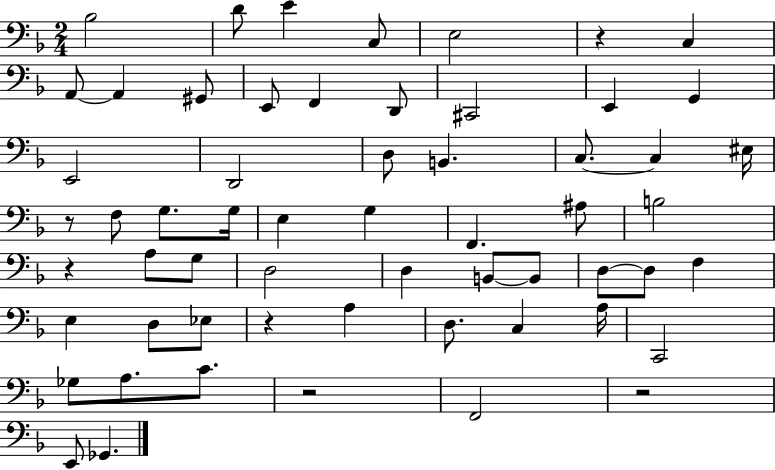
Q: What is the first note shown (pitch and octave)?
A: Bb3